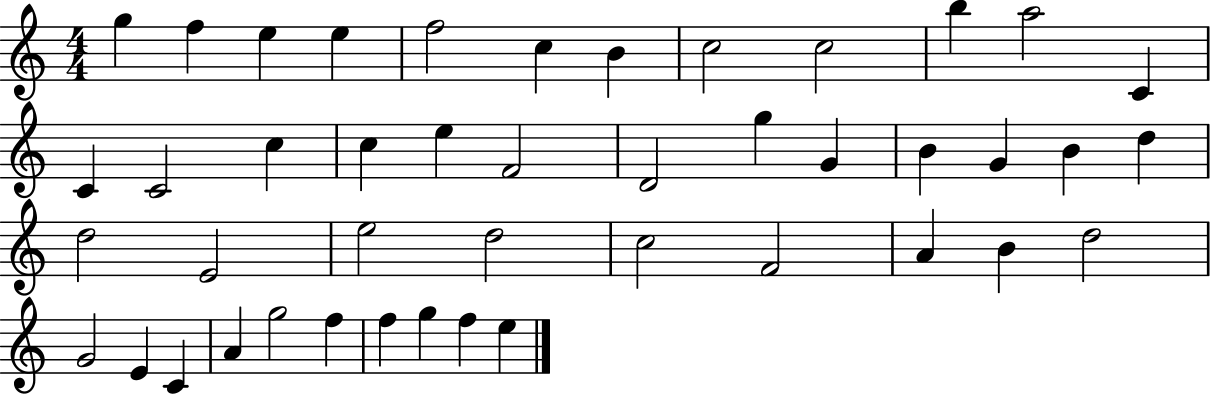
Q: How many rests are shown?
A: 0